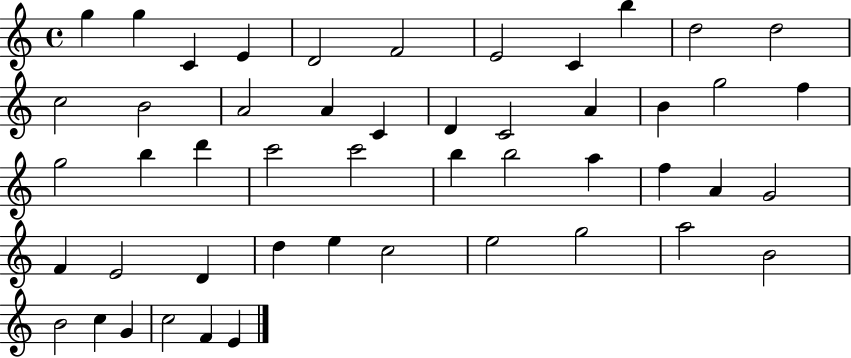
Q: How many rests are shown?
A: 0